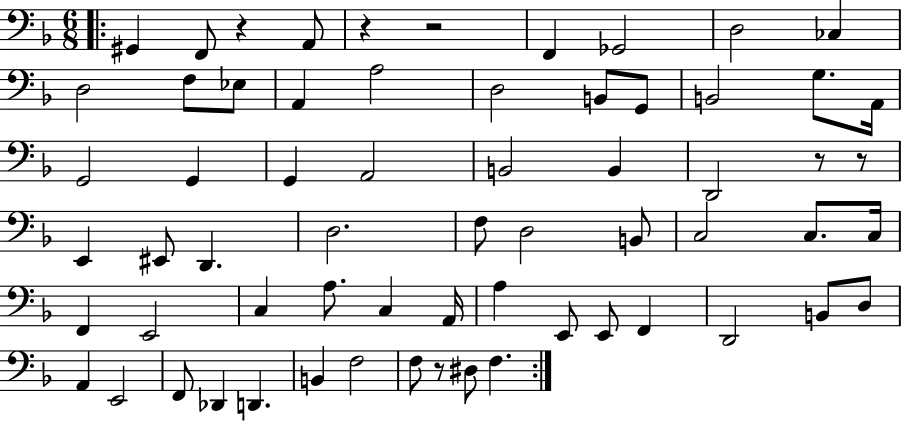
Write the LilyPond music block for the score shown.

{
  \clef bass
  \numericTimeSignature
  \time 6/8
  \key f \major
  \repeat volta 2 { \bar ".|:" gis,4 f,8 r4 a,8 | r4 r2 | f,4 ges,2 | d2 ces4 | \break d2 f8 ees8 | a,4 a2 | d2 b,8 g,8 | b,2 g8. a,16 | \break g,2 g,4 | g,4 a,2 | b,2 b,4 | d,2 r8 r8 | \break e,4 eis,8 d,4. | d2. | f8 d2 b,8 | c2 c8. c16 | \break f,4 e,2 | c4 a8. c4 a,16 | a4 e,8 e,8 f,4 | d,2 b,8 d8 | \break a,4 e,2 | f,8 des,4 d,4. | b,4 f2 | f8 r8 dis8 f4. | \break }
}